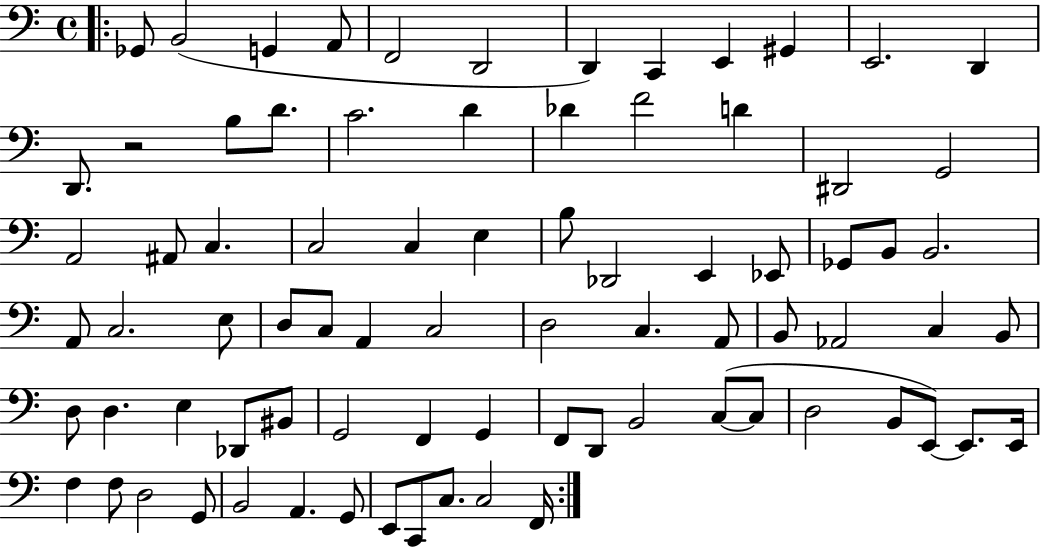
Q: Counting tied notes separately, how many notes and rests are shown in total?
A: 80